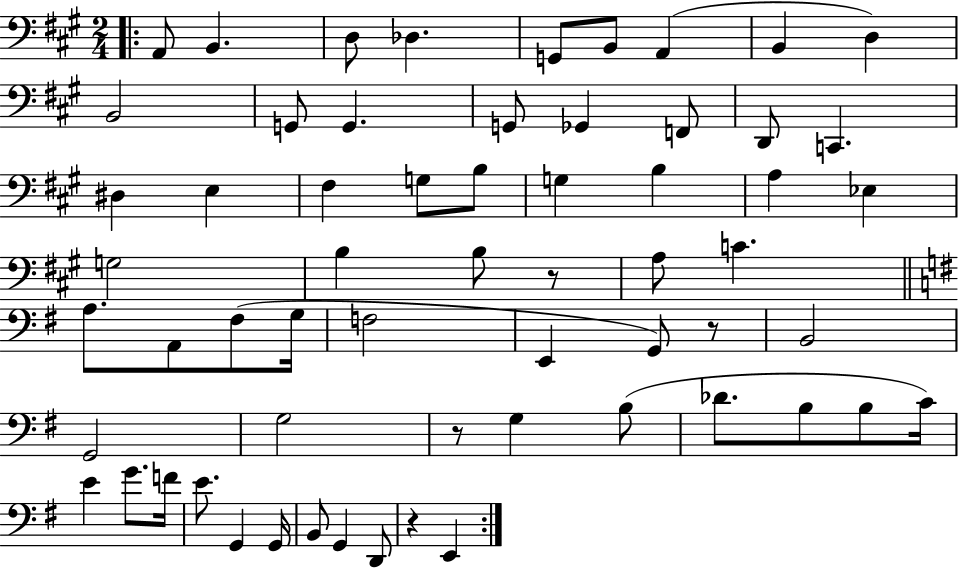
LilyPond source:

{
  \clef bass
  \numericTimeSignature
  \time 2/4
  \key a \major
  \repeat volta 2 { \bar ".|:" a,8 b,4. | d8 des4. | g,8 b,8 a,4( | b,4 d4) | \break b,2 | g,8 g,4. | g,8 ges,4 f,8 | d,8 c,4. | \break dis4 e4 | fis4 g8 b8 | g4 b4 | a4 ees4 | \break g2 | b4 b8 r8 | a8 c'4. | \bar "||" \break \key g \major a8. a,8 fis8( g16 | f2 | e,4 g,8) r8 | b,2 | \break g,2 | g2 | r8 g4 b8( | des'8. b8 b8 c'16) | \break e'4 g'8. f'16 | e'8. g,4 g,16 | b,8 g,4 d,8 | r4 e,4 | \break }
}